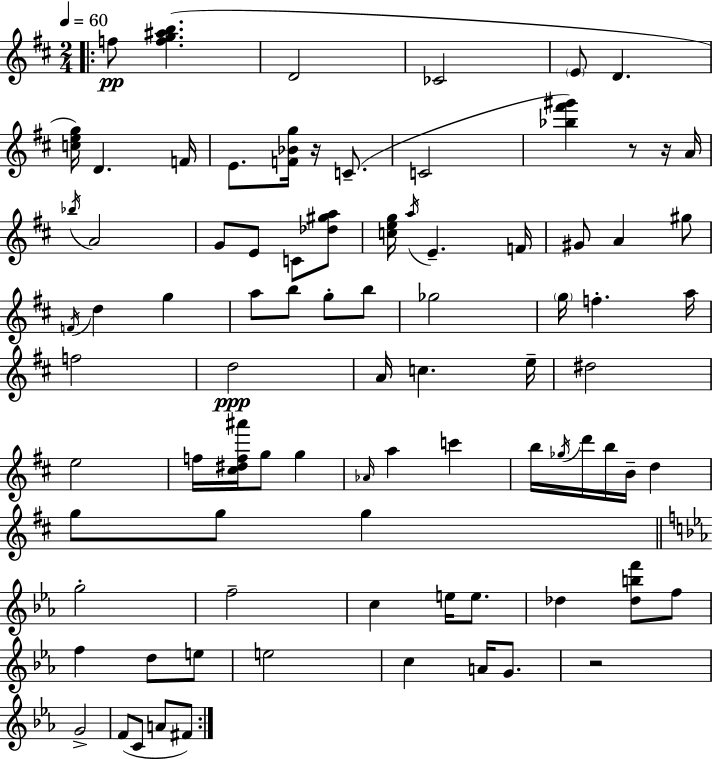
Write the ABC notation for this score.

X:1
T:
M:2/4
L:1/8
Q:1/4=60
K:D
|: !pp!=f ([=fg^ab]3 | D4 | _C4 | E D3 |
[=ceg]/2) D3 =F/2 | E3/2 [=F_Bg]/2 z/2 (!tenuto!=C3/2 | =C4 | [_bf'^g']2) z z/2 A/2 |
{/_b/2} A4 | G E =C [_d^ga] | [=ceg]/2 {/a/2} !tenuto!E3 =F/2 | ^G A2 ^g |
{/=F/2} d2 g2 | a b .g b | _g4 | g/2 .=f3 a/2 |
=f4 | !ppp!d4 | A/2 =c3 !tenuto!e/2 | ^d4 |
e4 | =f/2 [c^d=f^a']/2 g g2 | {_A/2} =a2 =c'2 | b/2 {/_g/2} d'/2 b/2 !tenuto!B/2 d2 |
g g g2 ||
K:Eb
.g4 | !tenuto!f4 | c2 =e/2 =e3/2 | _d2 [_d=bf'] f |
f2 d =e | =e4 | c2 =A/2 G3/2 | z4 |
!accent!G4 | (F C =A ^F) :|